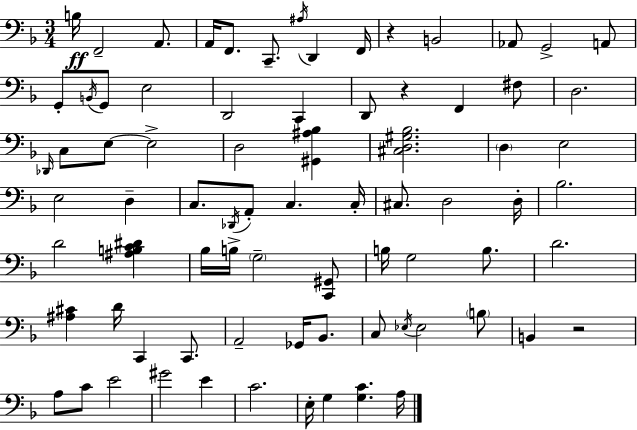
{
  \clef bass
  \numericTimeSignature
  \time 3/4
  \key d \minor
  b16\ff f,2-- a,8. | a,16 f,8. c,8.-- \acciaccatura { ais16 } d,4 f,16 | r4 b,2 | aes,8 g,2-> a,8 | \break g,8-. \acciaccatura { b,16 } g,8 e2 | d,2 c,4 | d,8 r4 f,4 fis8 | d2. | \break \grace { des,16 } c8 e8~ e2-> | d2 <gis, ais bes>4 | <cis d gis bes>2. | \parenthesize d4 e2 | \break e2 d4-- | c8. \acciaccatura { des,16 } a,8-. c4. c16-. | cis8. d2 d16-. | bes2. | \break d'2 <ais b c' dis'>4 | bes16 b16-> \parenthesize g2-- <c, gis,>8 | b16 g2 b8. | d'2. | \break <ais cis'>4 d'16 c,4 c,8. | a,2-- ges,16 bes,8. | c8 \acciaccatura { ees16 } ees2 \parenthesize b8 | b,4 r2 | \break a8 c'8 e'2 | gis'2 e'4 | c'2. | e16-. g4 <g c'>4. a16 | \break \bar "|."
}